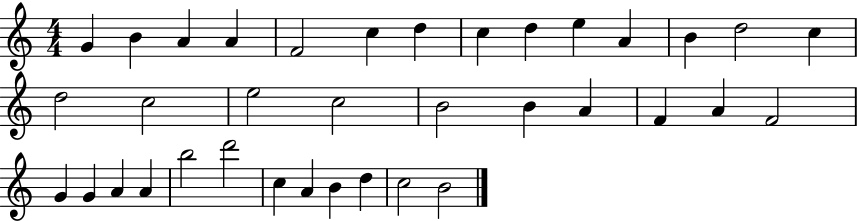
{
  \clef treble
  \numericTimeSignature
  \time 4/4
  \key c \major
  g'4 b'4 a'4 a'4 | f'2 c''4 d''4 | c''4 d''4 e''4 a'4 | b'4 d''2 c''4 | \break d''2 c''2 | e''2 c''2 | b'2 b'4 a'4 | f'4 a'4 f'2 | \break g'4 g'4 a'4 a'4 | b''2 d'''2 | c''4 a'4 b'4 d''4 | c''2 b'2 | \break \bar "|."
}